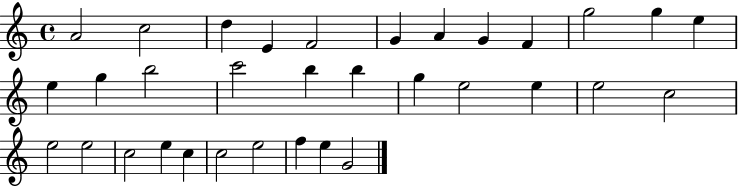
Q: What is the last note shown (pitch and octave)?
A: G4